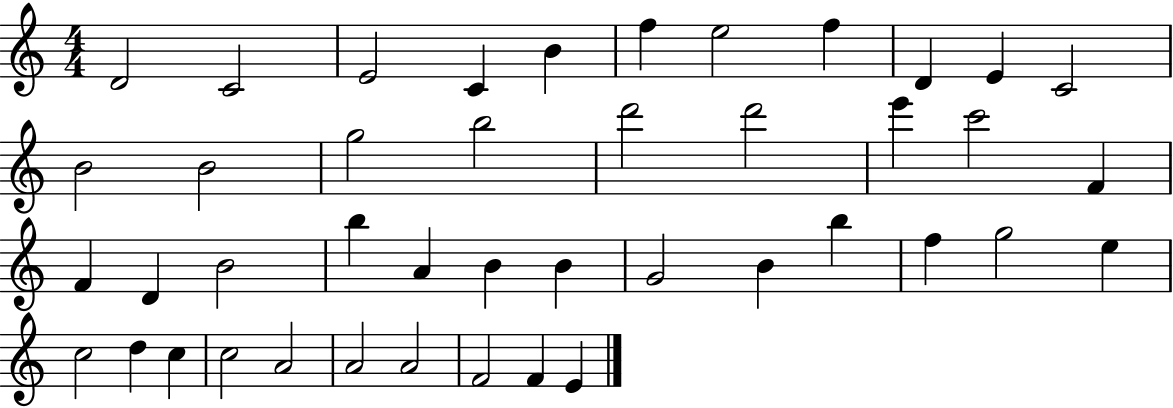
X:1
T:
M:4/4
L:1/8
K:C
D4 C4 | E4 C2 B2 | f2 e4 f2 | D2 E2 C4 |
B4 B4 | g4 b4 | d'4 d'4 | e'2 c'4 F2 |
F2 D2 B4 | b2 A2 B2 B2 | G4 B2 b2 | f2 g4 e2 |
c4 d2 c2 | c4 A4 | A4 A4 | F4 F2 E2 |]